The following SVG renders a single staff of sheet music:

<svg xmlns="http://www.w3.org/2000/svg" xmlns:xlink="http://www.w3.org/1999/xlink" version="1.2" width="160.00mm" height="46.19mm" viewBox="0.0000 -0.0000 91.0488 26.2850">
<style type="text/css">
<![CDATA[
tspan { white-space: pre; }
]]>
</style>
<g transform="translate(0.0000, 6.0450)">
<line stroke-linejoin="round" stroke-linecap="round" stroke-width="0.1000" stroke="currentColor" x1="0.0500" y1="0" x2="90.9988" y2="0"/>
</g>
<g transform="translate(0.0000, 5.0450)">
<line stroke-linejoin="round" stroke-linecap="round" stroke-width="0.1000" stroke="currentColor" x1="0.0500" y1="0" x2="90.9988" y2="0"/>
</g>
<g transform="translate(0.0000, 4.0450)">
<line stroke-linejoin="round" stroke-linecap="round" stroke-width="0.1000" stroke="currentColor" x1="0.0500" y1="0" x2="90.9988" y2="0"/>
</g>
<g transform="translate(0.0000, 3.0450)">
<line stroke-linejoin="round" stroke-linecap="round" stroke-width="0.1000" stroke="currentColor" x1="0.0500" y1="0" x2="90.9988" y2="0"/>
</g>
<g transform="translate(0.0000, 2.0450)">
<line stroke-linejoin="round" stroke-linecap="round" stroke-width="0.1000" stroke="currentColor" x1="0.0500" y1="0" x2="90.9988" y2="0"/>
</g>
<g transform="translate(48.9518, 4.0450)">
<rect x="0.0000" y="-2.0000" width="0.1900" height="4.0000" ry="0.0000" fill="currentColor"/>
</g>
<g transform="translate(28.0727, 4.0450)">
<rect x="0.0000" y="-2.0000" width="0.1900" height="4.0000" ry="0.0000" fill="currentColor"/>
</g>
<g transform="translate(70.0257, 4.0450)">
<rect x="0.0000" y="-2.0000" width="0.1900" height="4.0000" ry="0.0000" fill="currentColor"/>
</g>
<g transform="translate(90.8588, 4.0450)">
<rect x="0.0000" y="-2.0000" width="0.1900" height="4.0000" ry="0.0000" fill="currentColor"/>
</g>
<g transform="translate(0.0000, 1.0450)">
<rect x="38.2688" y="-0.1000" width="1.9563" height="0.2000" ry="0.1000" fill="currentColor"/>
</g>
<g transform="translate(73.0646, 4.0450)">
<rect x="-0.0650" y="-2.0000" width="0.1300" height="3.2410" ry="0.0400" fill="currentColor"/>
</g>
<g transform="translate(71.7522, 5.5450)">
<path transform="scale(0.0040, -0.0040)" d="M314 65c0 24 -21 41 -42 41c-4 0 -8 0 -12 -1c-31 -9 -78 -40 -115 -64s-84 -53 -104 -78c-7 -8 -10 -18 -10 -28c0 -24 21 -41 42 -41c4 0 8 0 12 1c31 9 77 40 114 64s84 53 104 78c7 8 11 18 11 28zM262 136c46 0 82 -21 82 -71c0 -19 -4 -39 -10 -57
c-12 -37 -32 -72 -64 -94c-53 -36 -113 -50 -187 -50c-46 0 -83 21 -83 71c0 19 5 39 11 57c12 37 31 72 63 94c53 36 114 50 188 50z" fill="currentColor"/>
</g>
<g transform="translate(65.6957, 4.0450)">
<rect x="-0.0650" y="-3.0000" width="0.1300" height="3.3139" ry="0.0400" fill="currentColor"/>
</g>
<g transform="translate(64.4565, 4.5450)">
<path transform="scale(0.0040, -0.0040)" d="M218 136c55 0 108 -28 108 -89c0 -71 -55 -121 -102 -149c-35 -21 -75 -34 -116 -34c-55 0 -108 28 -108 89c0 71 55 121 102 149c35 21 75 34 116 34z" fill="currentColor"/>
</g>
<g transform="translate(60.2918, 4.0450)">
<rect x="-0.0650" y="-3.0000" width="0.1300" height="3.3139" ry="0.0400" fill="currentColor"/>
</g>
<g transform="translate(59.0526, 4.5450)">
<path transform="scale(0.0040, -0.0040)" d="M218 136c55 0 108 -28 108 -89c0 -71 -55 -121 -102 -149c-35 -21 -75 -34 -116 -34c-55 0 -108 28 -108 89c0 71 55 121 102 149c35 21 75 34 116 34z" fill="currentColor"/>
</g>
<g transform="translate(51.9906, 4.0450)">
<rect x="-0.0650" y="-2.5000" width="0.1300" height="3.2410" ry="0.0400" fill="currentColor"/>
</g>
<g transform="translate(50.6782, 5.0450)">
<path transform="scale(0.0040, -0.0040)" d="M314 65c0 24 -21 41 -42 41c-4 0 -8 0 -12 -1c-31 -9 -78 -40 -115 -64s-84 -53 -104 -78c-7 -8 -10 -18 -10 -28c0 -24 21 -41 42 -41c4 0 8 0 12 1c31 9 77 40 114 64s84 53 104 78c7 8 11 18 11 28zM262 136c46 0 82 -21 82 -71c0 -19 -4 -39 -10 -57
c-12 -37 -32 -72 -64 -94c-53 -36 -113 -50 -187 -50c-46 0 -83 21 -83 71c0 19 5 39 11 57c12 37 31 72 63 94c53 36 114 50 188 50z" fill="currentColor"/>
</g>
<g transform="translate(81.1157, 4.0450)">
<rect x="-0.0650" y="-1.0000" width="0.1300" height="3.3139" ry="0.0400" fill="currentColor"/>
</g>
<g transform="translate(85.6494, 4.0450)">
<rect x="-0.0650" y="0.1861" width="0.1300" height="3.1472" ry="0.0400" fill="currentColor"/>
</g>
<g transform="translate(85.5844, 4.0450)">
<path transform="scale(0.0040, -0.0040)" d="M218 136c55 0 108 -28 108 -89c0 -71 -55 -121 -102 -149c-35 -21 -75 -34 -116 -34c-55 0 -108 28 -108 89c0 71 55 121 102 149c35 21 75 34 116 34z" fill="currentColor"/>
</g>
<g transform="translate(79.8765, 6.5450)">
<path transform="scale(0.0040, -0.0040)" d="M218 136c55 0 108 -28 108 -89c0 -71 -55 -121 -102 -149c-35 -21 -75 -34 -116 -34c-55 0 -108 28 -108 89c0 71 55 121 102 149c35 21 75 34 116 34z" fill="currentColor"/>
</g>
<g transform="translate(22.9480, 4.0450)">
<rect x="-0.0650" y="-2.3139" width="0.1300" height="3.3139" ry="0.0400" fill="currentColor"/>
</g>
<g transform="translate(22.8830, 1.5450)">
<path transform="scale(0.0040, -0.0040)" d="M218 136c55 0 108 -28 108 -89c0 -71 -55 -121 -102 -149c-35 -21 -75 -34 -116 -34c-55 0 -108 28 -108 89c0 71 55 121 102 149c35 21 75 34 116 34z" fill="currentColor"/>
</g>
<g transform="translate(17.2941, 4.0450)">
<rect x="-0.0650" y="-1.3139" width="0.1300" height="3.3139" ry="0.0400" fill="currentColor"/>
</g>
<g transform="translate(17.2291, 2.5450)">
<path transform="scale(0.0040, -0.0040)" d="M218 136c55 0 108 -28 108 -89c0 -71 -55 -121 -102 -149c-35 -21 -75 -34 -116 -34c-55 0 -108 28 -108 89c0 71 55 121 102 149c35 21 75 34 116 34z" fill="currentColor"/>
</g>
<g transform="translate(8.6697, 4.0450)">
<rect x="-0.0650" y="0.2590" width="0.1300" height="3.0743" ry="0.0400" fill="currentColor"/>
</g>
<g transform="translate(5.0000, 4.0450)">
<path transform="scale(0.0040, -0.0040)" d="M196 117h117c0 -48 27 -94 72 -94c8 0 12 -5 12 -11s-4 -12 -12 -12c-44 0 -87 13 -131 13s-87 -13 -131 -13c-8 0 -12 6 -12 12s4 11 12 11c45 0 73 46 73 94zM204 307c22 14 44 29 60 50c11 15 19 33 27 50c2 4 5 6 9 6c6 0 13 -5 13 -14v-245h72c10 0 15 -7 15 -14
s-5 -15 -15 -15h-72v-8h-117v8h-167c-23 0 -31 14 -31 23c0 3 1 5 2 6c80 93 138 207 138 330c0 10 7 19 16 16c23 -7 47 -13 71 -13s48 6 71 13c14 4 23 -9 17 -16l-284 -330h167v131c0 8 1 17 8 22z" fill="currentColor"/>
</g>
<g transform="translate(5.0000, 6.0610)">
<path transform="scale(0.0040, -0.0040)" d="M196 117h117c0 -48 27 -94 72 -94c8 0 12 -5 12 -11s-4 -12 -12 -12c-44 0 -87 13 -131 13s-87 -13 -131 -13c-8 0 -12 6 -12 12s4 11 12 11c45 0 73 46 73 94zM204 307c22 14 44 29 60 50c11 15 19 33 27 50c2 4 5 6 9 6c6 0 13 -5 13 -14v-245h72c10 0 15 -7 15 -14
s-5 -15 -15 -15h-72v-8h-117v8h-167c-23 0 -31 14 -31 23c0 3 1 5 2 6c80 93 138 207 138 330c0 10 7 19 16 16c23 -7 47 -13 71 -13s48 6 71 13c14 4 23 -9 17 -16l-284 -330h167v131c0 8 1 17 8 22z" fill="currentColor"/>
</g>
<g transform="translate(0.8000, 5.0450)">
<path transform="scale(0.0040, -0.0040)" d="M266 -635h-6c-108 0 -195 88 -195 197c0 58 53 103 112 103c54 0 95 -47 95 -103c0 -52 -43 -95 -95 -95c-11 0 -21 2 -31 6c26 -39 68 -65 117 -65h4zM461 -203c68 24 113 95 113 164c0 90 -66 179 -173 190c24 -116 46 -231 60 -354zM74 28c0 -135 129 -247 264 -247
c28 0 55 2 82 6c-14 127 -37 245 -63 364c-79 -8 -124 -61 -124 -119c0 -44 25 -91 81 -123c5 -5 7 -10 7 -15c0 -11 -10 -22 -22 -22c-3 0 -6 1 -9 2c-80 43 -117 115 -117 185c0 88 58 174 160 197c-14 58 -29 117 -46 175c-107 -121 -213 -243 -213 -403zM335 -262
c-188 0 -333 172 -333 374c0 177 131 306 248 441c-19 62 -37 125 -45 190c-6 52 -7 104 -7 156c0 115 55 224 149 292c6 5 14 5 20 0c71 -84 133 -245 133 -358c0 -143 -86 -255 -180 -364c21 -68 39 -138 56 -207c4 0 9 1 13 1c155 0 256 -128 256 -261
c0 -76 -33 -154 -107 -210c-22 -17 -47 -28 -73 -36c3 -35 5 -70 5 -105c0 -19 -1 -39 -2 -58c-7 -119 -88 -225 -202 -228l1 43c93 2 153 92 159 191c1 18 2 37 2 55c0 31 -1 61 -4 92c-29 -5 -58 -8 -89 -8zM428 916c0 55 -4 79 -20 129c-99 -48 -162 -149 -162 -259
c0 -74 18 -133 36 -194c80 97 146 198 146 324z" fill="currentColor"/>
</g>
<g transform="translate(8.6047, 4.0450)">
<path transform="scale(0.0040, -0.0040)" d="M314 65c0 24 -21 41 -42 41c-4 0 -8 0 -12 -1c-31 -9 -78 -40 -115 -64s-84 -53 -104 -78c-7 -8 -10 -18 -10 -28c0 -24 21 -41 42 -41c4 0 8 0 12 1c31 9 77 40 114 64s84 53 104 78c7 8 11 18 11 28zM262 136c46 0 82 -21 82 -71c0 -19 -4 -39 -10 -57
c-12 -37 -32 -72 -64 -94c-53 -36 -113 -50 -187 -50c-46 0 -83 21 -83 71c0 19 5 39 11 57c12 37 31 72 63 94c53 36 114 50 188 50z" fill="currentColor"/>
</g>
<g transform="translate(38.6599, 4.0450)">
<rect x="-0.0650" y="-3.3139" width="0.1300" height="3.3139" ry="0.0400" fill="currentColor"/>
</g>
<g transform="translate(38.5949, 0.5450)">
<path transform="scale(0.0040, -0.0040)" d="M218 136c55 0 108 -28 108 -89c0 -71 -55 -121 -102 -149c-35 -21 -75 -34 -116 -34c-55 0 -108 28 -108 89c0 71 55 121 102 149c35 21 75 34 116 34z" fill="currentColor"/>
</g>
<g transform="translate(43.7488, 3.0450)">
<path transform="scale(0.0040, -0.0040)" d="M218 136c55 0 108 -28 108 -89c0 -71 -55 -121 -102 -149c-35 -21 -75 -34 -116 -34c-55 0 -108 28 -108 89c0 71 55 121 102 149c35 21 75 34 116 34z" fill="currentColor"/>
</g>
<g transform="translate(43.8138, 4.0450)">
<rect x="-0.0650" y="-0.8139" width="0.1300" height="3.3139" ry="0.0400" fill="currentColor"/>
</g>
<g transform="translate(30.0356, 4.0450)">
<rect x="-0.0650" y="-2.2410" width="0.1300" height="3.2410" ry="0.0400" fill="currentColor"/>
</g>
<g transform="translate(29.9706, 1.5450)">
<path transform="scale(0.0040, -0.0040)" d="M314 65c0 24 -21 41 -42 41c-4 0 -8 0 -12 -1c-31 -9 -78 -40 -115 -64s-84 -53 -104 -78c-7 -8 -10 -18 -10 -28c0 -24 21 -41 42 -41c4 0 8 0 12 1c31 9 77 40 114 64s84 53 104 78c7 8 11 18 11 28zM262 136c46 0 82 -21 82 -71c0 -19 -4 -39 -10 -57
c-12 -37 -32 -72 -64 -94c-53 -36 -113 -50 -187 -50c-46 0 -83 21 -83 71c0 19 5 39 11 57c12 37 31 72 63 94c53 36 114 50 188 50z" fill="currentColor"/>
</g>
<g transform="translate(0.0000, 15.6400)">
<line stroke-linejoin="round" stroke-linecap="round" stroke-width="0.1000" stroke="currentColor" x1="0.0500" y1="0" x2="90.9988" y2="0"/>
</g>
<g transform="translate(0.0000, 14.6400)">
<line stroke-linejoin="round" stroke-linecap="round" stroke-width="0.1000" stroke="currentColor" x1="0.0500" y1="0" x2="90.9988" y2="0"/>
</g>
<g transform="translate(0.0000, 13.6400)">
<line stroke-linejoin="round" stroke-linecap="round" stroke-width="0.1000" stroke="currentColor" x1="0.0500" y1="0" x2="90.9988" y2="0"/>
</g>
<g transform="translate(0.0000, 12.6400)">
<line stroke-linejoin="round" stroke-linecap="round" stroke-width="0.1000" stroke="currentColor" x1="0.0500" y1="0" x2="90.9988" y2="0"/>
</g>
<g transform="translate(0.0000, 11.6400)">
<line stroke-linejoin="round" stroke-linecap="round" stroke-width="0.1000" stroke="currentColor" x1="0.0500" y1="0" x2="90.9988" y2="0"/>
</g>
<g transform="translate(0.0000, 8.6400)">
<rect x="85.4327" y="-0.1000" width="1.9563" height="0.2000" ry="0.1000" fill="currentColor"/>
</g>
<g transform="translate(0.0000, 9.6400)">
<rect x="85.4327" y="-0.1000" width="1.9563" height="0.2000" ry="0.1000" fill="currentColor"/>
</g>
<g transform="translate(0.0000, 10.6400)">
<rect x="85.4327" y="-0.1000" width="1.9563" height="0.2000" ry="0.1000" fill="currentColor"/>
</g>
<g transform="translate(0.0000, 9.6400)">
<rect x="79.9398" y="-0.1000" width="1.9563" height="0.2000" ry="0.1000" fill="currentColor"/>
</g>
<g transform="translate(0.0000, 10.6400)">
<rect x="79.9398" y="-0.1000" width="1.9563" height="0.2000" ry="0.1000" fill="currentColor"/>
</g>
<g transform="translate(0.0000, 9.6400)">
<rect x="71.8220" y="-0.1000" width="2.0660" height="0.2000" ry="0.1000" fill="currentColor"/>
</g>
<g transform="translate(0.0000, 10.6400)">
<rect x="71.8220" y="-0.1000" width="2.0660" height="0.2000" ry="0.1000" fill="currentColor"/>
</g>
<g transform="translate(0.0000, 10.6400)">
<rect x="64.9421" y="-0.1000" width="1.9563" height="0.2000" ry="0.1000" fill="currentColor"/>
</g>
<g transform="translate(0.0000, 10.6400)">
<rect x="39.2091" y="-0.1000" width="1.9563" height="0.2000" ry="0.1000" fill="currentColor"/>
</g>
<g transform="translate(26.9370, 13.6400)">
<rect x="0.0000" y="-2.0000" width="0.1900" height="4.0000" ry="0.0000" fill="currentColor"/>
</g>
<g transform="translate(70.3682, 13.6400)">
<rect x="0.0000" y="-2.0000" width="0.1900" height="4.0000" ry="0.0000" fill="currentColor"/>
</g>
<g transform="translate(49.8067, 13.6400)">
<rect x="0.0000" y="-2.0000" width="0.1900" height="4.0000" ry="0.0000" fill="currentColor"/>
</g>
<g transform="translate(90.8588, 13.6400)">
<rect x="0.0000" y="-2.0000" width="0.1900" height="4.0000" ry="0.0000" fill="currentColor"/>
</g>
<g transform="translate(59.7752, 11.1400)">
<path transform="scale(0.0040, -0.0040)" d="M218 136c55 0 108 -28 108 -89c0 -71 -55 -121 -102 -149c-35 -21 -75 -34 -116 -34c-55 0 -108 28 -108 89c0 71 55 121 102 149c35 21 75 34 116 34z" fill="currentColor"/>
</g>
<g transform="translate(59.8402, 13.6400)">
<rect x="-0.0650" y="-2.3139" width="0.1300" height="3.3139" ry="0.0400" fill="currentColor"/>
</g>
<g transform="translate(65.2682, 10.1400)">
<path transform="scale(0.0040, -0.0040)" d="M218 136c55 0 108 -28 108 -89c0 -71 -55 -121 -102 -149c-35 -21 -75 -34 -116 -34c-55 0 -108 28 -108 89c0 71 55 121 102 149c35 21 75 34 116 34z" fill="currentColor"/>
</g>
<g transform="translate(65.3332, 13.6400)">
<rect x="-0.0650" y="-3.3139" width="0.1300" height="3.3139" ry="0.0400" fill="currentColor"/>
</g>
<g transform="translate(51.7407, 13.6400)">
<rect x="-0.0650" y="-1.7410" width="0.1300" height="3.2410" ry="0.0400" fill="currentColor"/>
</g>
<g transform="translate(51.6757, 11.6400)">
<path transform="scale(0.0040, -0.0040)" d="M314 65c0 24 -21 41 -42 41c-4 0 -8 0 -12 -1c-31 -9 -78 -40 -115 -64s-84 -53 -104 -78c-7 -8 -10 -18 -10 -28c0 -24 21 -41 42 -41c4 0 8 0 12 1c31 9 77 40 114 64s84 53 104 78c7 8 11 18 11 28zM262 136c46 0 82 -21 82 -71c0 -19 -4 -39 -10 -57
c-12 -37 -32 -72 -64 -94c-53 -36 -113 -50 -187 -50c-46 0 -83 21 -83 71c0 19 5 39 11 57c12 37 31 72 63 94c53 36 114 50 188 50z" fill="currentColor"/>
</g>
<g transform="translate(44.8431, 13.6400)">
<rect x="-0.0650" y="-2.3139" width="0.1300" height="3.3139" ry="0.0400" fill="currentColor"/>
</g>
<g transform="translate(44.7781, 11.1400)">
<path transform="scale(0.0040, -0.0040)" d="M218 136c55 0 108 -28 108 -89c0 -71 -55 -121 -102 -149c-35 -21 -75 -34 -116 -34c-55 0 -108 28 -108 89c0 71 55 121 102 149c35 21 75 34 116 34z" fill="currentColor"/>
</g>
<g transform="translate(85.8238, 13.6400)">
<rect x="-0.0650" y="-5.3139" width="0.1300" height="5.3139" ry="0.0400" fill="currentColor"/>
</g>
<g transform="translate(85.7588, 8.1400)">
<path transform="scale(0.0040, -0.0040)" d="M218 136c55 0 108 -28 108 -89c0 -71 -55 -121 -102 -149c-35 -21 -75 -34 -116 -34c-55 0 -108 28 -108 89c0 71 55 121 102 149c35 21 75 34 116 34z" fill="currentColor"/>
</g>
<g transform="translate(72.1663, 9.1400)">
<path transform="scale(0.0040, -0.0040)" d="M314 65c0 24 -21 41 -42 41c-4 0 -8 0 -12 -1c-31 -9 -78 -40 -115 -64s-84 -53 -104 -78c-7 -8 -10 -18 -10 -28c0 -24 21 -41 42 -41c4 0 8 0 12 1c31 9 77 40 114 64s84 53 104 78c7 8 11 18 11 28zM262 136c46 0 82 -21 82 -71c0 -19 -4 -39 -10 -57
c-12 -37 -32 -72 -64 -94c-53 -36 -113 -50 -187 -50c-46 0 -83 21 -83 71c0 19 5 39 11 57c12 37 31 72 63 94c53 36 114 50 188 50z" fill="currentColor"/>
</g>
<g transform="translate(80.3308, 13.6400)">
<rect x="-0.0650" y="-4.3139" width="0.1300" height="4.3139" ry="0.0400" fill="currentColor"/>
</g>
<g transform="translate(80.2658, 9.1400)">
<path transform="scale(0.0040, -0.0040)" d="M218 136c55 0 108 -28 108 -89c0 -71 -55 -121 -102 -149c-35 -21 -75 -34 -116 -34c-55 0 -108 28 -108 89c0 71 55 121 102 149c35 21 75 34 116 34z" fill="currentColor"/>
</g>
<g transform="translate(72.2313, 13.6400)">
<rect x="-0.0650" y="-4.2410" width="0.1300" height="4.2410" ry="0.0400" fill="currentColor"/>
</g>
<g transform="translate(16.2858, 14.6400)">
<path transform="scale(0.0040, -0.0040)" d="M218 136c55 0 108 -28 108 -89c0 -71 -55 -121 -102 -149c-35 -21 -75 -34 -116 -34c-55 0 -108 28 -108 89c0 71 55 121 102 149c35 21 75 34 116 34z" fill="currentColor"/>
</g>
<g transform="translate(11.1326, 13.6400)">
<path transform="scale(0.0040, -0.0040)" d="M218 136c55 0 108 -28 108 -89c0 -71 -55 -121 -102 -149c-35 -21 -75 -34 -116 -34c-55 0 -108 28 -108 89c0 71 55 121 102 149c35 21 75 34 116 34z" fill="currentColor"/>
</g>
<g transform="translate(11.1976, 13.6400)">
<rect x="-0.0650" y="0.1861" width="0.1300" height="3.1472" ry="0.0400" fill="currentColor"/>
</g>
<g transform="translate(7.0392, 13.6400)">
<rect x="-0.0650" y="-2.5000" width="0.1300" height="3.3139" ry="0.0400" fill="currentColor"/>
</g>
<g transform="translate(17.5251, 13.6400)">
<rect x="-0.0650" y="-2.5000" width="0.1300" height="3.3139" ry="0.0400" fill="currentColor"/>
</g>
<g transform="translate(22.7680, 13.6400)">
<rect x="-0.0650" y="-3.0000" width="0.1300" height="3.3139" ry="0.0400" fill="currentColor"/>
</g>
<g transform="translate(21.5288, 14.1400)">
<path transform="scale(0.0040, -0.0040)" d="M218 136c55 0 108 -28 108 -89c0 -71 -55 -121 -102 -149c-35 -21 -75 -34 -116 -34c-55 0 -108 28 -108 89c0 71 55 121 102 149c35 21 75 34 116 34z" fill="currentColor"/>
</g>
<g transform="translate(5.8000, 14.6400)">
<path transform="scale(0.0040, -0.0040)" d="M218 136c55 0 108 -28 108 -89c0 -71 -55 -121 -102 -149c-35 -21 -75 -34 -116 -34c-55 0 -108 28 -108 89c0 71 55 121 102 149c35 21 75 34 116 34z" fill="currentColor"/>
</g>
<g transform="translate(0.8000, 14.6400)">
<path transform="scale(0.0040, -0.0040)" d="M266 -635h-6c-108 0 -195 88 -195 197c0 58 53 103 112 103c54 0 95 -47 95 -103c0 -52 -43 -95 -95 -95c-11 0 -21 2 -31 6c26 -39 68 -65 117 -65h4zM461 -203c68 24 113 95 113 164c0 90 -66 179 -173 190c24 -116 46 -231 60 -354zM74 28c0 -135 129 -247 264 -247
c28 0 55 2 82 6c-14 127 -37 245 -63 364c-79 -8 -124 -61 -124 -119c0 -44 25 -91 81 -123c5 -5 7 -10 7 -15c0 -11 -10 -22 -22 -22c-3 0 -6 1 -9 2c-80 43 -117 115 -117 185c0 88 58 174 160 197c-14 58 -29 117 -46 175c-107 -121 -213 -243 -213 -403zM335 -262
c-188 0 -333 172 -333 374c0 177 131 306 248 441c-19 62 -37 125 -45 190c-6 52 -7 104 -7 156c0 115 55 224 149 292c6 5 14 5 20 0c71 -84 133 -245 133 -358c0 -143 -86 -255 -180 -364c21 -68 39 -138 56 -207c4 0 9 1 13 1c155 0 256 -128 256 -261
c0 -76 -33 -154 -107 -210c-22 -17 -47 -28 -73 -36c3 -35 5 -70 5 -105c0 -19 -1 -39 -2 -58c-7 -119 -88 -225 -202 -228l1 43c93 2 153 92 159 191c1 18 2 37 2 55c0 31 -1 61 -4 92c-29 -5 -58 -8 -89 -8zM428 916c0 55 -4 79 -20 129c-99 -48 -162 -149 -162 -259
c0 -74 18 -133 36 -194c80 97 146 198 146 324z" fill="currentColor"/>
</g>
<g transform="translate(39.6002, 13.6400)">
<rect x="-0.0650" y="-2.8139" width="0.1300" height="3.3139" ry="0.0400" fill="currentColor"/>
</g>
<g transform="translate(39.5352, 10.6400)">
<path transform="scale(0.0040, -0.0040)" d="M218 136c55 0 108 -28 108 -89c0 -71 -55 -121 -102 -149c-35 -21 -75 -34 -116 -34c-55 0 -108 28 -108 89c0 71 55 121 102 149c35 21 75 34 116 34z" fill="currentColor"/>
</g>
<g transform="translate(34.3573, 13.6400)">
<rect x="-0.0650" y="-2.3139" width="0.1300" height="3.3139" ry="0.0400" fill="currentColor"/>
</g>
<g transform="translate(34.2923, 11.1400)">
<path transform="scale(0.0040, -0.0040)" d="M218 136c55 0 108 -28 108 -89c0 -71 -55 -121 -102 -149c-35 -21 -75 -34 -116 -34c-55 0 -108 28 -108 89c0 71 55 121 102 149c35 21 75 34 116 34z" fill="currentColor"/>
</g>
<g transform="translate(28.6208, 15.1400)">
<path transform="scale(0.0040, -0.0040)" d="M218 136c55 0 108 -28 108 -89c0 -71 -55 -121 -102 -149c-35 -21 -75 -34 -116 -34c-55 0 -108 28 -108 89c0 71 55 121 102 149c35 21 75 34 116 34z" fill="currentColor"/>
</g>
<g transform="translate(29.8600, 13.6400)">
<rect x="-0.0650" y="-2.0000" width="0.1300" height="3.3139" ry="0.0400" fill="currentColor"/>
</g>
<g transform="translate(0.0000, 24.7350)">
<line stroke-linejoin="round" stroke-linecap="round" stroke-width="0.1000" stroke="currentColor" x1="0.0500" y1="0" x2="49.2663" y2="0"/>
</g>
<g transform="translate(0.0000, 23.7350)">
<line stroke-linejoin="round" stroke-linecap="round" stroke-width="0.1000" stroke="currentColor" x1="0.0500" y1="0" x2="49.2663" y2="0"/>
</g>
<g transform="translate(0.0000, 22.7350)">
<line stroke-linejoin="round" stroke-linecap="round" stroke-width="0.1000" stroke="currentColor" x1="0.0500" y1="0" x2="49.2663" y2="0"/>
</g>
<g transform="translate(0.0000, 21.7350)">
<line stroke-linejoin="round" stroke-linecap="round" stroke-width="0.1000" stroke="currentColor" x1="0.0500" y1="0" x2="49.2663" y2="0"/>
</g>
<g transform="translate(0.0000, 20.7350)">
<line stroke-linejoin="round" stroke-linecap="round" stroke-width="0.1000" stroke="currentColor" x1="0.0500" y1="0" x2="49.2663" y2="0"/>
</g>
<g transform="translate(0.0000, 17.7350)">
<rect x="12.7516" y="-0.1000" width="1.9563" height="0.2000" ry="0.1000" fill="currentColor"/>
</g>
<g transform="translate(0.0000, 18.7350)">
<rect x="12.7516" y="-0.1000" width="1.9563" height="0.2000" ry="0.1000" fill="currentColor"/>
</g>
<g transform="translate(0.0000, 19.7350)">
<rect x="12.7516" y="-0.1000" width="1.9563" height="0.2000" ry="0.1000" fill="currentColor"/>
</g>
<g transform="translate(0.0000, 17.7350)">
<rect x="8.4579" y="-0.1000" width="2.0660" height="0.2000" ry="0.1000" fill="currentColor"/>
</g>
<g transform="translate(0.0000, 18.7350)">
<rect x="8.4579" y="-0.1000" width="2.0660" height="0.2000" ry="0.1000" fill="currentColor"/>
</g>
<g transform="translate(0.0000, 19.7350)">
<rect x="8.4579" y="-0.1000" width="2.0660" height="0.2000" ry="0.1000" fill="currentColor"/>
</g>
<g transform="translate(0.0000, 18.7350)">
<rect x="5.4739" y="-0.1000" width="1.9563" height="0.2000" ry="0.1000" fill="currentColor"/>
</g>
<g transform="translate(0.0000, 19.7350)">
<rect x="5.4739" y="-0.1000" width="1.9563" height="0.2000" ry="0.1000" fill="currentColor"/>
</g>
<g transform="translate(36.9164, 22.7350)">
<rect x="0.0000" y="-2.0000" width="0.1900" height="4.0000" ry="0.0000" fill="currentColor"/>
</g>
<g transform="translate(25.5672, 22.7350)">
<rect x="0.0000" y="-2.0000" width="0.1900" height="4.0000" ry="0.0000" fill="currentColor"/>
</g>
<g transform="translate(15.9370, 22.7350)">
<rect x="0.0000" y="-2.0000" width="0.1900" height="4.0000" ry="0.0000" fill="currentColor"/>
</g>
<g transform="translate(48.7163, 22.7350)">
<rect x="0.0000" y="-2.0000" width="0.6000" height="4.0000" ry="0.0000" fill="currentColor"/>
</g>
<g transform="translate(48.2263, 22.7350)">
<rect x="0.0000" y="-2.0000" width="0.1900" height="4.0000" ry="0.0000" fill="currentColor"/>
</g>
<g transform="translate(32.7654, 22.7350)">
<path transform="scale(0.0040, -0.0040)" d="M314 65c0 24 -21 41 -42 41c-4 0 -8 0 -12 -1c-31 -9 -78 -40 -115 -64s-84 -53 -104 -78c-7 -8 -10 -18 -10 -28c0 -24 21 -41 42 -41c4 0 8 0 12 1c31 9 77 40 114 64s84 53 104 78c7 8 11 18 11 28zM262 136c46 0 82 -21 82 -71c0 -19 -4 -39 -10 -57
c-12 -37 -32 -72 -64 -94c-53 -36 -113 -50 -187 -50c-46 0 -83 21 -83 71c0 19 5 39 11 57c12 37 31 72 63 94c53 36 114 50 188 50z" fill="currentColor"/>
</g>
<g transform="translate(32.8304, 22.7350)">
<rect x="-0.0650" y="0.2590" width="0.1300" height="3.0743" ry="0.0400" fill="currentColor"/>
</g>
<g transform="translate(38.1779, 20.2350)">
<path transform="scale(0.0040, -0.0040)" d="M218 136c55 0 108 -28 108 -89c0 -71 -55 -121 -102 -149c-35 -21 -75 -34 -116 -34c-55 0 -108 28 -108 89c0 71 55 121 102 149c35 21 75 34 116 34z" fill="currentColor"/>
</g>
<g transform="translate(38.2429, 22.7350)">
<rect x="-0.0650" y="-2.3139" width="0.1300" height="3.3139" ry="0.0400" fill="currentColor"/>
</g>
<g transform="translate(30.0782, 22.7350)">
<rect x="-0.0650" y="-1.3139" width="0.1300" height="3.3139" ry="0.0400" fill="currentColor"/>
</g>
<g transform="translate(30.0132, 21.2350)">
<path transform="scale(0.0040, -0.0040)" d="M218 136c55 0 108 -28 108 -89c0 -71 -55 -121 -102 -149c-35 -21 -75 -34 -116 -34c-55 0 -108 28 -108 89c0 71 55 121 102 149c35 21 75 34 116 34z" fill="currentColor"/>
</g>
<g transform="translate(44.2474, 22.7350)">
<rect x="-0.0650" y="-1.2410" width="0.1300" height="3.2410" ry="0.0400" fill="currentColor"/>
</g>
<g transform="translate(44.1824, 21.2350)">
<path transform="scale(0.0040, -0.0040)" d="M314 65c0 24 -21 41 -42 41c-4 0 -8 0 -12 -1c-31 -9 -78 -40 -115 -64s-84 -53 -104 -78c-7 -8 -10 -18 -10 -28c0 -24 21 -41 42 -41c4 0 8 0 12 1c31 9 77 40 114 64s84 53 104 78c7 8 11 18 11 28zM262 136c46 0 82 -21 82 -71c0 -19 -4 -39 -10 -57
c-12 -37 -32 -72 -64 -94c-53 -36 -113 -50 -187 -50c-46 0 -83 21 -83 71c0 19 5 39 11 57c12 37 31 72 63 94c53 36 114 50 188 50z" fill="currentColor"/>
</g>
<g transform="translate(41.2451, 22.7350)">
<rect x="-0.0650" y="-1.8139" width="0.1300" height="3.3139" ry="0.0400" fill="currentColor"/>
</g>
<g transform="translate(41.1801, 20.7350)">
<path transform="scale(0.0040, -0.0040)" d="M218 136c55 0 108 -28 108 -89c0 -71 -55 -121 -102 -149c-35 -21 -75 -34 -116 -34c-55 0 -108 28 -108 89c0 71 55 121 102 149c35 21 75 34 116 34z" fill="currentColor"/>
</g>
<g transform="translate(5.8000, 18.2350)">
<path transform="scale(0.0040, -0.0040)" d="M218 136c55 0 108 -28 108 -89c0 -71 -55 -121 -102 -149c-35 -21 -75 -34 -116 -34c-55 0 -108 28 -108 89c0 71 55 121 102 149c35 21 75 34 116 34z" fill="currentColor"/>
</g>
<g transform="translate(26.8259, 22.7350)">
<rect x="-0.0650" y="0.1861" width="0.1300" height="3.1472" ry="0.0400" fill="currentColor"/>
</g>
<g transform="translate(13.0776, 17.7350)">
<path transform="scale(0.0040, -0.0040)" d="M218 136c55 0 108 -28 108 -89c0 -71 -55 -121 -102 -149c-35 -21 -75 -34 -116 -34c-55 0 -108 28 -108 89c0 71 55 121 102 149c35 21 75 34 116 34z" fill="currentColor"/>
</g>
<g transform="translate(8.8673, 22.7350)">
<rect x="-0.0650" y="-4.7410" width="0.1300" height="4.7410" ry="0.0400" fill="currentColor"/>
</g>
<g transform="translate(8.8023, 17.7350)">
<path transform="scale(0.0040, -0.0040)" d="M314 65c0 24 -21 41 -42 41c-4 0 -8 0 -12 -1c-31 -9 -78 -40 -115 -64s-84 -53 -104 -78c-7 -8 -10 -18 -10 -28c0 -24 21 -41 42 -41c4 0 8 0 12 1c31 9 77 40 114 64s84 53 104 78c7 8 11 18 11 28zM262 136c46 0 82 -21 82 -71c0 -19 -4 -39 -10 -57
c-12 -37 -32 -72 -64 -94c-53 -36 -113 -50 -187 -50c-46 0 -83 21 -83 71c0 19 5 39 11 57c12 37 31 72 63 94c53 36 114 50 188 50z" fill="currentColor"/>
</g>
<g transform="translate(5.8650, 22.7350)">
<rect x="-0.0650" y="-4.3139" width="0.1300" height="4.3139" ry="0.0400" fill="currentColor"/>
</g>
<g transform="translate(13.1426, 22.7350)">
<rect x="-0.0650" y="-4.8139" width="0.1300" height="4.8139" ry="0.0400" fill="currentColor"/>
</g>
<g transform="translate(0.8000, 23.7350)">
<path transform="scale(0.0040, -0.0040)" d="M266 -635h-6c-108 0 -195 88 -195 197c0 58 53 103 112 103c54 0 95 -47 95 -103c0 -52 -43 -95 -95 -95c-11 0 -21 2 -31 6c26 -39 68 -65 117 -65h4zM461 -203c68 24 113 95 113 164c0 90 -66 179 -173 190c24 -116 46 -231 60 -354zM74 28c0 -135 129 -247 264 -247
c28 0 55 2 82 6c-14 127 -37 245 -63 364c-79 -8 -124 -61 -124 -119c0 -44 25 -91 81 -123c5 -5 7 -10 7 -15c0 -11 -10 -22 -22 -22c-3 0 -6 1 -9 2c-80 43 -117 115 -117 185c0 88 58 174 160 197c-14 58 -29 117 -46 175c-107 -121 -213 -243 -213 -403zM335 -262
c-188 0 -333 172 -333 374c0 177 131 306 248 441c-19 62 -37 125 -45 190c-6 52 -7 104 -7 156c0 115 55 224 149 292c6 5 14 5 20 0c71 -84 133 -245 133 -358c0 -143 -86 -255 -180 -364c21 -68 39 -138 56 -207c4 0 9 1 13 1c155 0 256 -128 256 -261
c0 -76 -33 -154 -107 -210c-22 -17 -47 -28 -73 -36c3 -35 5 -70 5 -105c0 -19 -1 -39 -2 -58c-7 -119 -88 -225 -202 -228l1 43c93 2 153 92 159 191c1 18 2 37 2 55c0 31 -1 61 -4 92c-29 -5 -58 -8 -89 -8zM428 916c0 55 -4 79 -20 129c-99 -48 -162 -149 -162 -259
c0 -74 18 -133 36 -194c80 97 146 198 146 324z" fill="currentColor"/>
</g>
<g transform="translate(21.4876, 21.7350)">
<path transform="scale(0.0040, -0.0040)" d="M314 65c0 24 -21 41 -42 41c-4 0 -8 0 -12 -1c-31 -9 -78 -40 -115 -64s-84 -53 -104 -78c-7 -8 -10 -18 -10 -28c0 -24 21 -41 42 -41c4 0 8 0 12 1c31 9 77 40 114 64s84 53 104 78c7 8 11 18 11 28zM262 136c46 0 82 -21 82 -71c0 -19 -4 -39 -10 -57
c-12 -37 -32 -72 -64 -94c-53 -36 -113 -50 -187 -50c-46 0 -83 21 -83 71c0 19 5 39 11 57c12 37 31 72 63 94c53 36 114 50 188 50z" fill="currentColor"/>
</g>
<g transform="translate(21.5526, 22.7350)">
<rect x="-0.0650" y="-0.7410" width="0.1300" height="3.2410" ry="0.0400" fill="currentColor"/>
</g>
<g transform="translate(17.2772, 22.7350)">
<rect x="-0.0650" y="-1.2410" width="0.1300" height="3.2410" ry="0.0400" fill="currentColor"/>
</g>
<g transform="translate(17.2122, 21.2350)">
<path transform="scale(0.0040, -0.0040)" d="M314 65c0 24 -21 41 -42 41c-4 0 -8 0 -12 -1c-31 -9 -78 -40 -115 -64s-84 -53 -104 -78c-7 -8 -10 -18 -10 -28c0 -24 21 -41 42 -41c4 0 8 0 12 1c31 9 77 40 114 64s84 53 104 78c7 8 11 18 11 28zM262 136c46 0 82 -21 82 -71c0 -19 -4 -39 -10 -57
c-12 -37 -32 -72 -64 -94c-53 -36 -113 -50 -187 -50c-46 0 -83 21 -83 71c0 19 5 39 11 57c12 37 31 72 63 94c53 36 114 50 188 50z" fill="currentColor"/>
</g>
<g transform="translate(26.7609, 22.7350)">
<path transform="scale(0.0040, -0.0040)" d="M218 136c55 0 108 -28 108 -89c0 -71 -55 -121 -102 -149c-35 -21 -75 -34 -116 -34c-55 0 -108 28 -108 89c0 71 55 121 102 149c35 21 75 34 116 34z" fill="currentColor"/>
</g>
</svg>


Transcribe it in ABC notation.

X:1
T:
M:4/4
L:1/8
K:C
B4 e2 g2 | g4 b2 d2 | G4 A2 A2 | F4 D2 B2 |
G2 B2 G2 A2 | F2 g2 a2 g2 | f4 g2 b2 | d'4 d'2 f'2 |
d'2 e'4 e'2 | e4 d4 | B2 e2 B4 | g2 f2 e4 |]